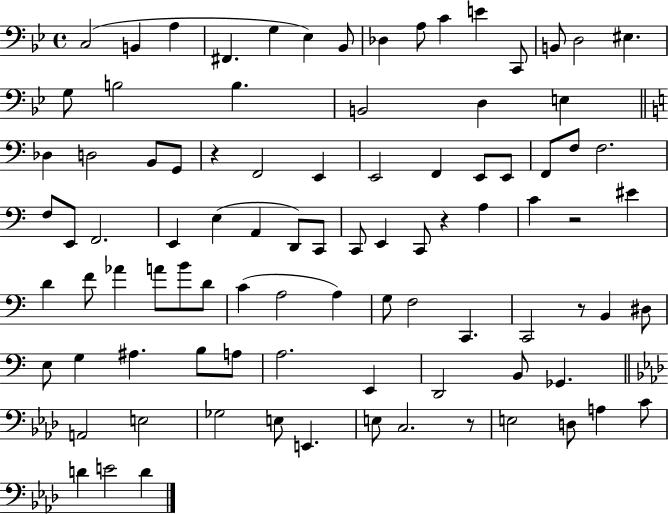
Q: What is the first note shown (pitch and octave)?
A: C3